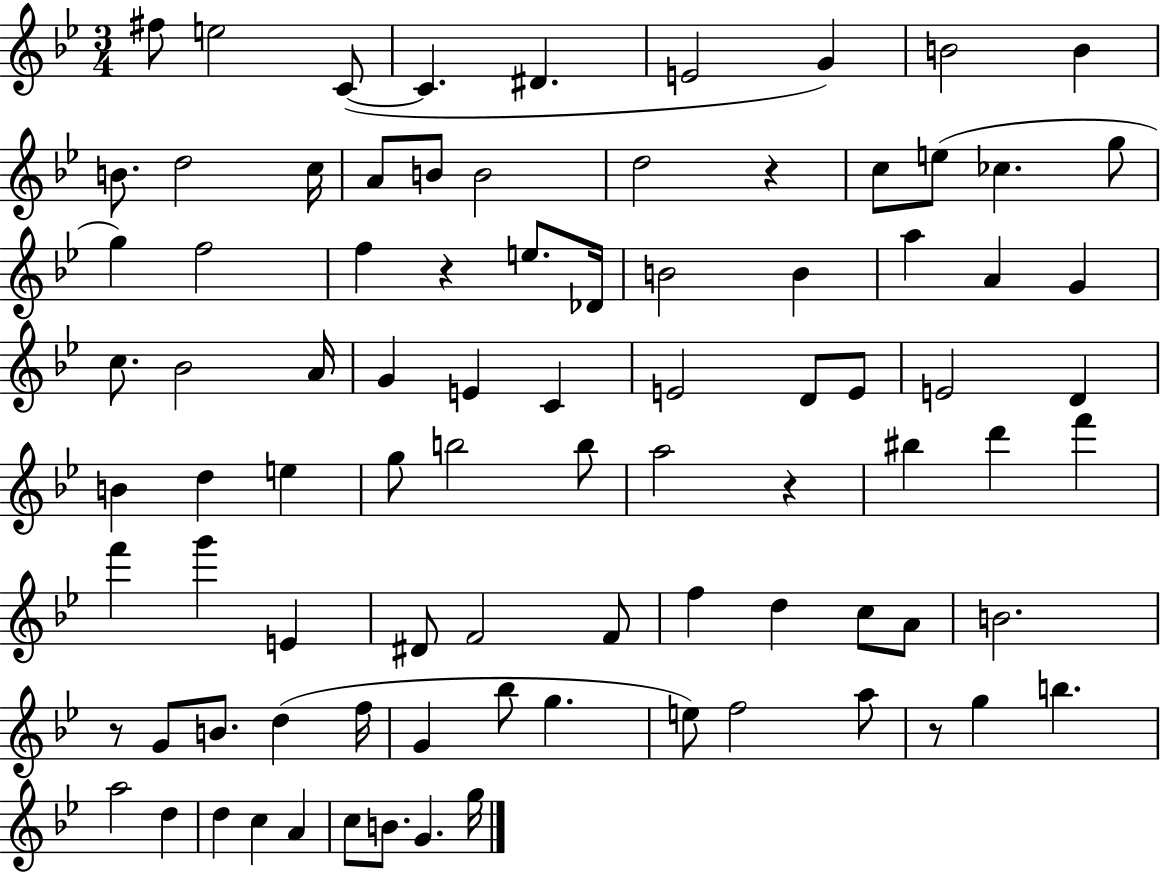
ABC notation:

X:1
T:
M:3/4
L:1/8
K:Bb
^f =e4 (C- | C3 ^D3 | =E4 G2) | =B4 =B2 |
=B3/2 d4 c/2 | A =B =B4 | d4 z2 | c (=e _c3 g |
g2) f4 | f2 z2 =e3/2 _D/2 | =B4 =B2 | a2 A2 G2 |
c3/2 B4 A/2 | G2 =E2 C2 | =E4 D =E | =E4 D2 |
=B2 d2 =e2 | g =b4 =b | a4 z2 | ^b2 d'2 f'2 |
f'2 g'2 =E2 | ^D F4 F | f2 d2 c A | =B6 |
z G =B3/2 (d2 f/2 | G2 b g3 | =e) f4 a | z g2 =b3 |
a4 d2 | d2 c2 A2 | c =B3/2 G3 g/2 |]